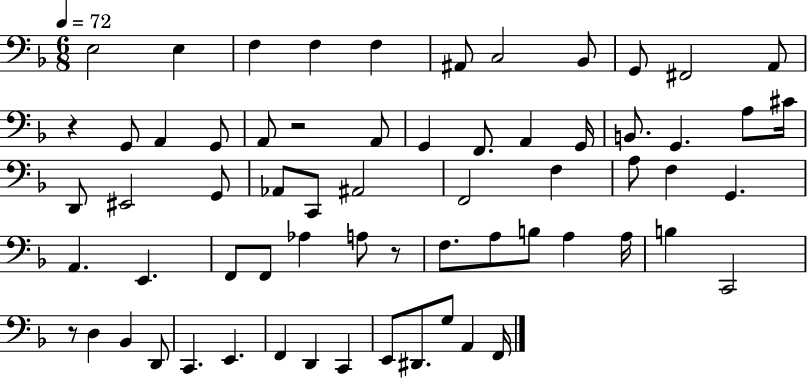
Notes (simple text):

E3/h E3/q F3/q F3/q F3/q A#2/e C3/h Bb2/e G2/e F#2/h A2/e R/q G2/e A2/q G2/e A2/e R/h A2/e G2/q F2/e. A2/q G2/s B2/e. G2/q. A3/e C#4/s D2/e E#2/h G2/e Ab2/e C2/e A#2/h F2/h F3/q A3/e F3/q G2/q. A2/q. E2/q. F2/e F2/e Ab3/q A3/e R/e F3/e. A3/e B3/e A3/q A3/s B3/q C2/h R/e D3/q Bb2/q D2/e C2/q. E2/q. F2/q D2/q C2/q E2/e D#2/e. G3/e A2/q F2/s